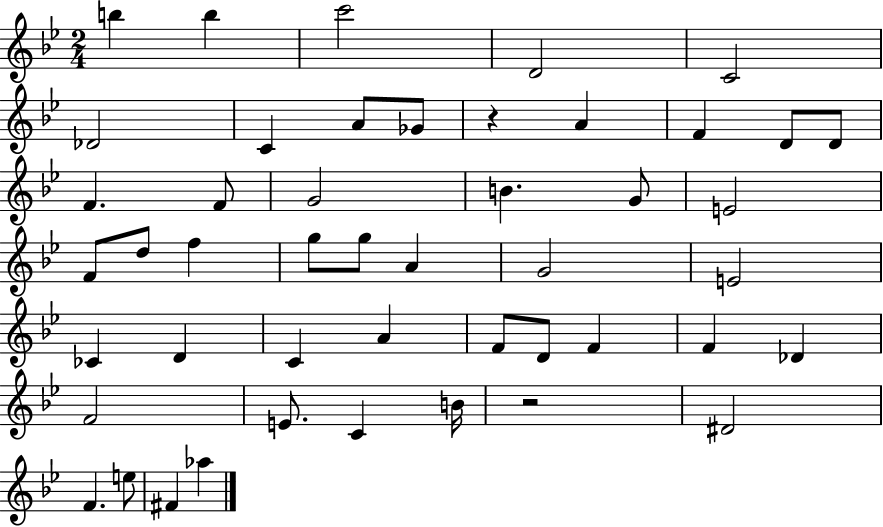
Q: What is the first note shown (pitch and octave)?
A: B5